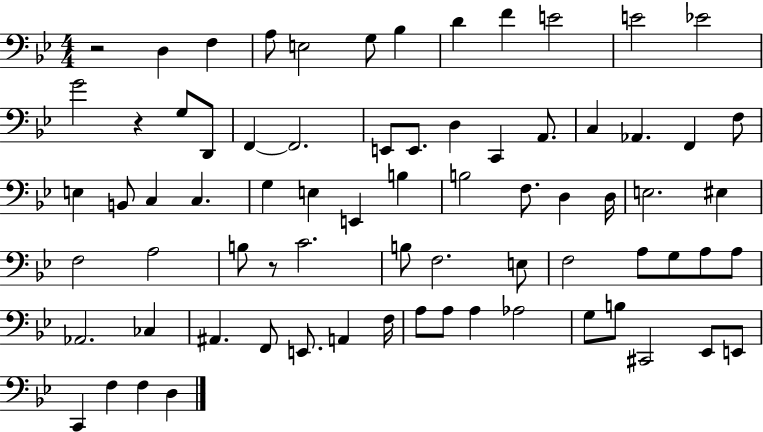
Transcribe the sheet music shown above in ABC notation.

X:1
T:
M:4/4
L:1/8
K:Bb clef=bass
z4 D,2 F,2 | A, =E,4 G, B,2 | D2 F2 =E4 | =E4 _E4 |
G4 z2 G, D,, | F,,2- F,,6 | =E,, =E,,3/2 D,2 C,,2 A,,3/2 | C,2 _A,,3 F,,2 F, |
=E,2 =B,, C,2 C,3 | G,2 =E,2 =E,,2 =B,2 | =B,4 F,3/2 D,2 D,/2 | =E,6 ^E,2 |
F,4 A,4 | =B, z C6 | =B, F,6 =E, | F,4 A, G, A, A, |
_A,,6 _C,2 | ^A,,3 F,, =E,,3/2 =A,,2 F,/2 | A, A, A,2 _A,4 | G, =B, ^C,,4 E,, =E,, |
C,,2 F,2 F,2 D,2 |]